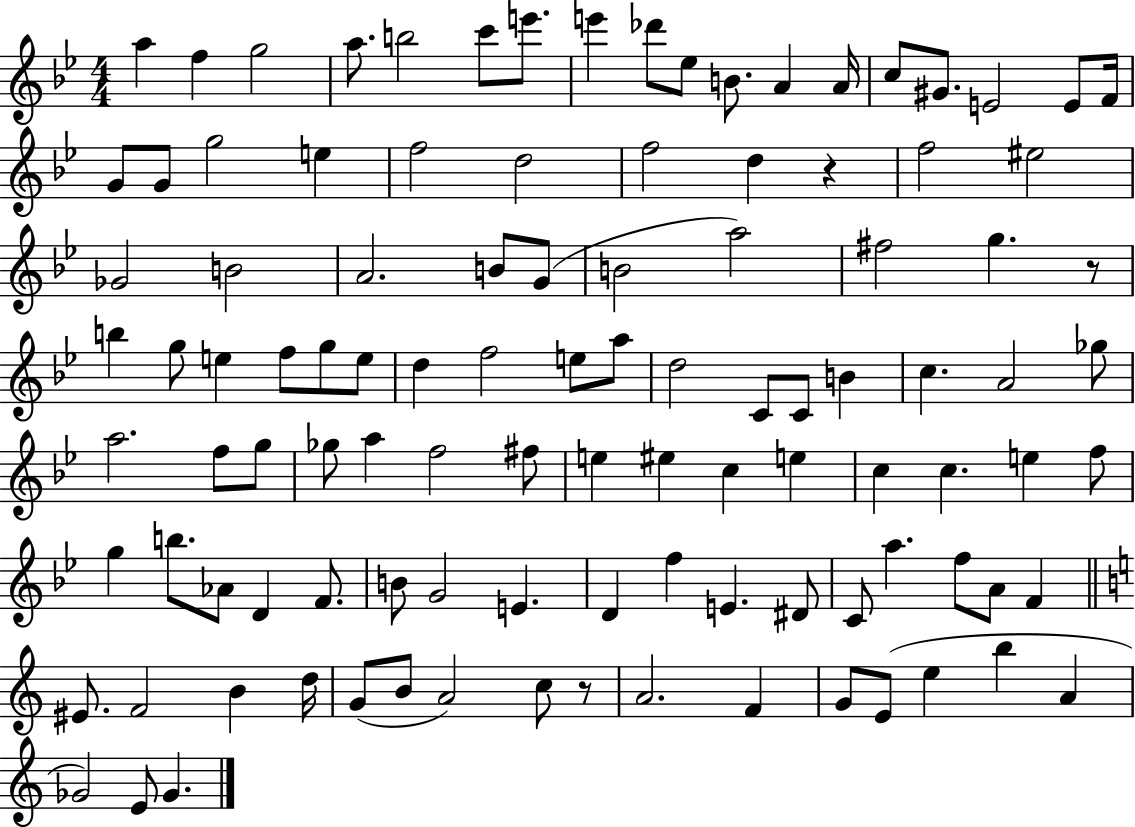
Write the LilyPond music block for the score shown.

{
  \clef treble
  \numericTimeSignature
  \time 4/4
  \key bes \major
  a''4 f''4 g''2 | a''8. b''2 c'''8 e'''8. | e'''4 des'''8 ees''8 b'8. a'4 a'16 | c''8 gis'8. e'2 e'8 f'16 | \break g'8 g'8 g''2 e''4 | f''2 d''2 | f''2 d''4 r4 | f''2 eis''2 | \break ges'2 b'2 | a'2. b'8 g'8( | b'2 a''2) | fis''2 g''4. r8 | \break b''4 g''8 e''4 f''8 g''8 e''8 | d''4 f''2 e''8 a''8 | d''2 c'8 c'8 b'4 | c''4. a'2 ges''8 | \break a''2. f''8 g''8 | ges''8 a''4 f''2 fis''8 | e''4 eis''4 c''4 e''4 | c''4 c''4. e''4 f''8 | \break g''4 b''8. aes'8 d'4 f'8. | b'8 g'2 e'4. | d'4 f''4 e'4. dis'8 | c'8 a''4. f''8 a'8 f'4 | \break \bar "||" \break \key a \minor eis'8. f'2 b'4 d''16 | g'8( b'8 a'2) c''8 r8 | a'2. f'4 | g'8 e'8( e''4 b''4 a'4 | \break ges'2) e'8 ges'4. | \bar "|."
}